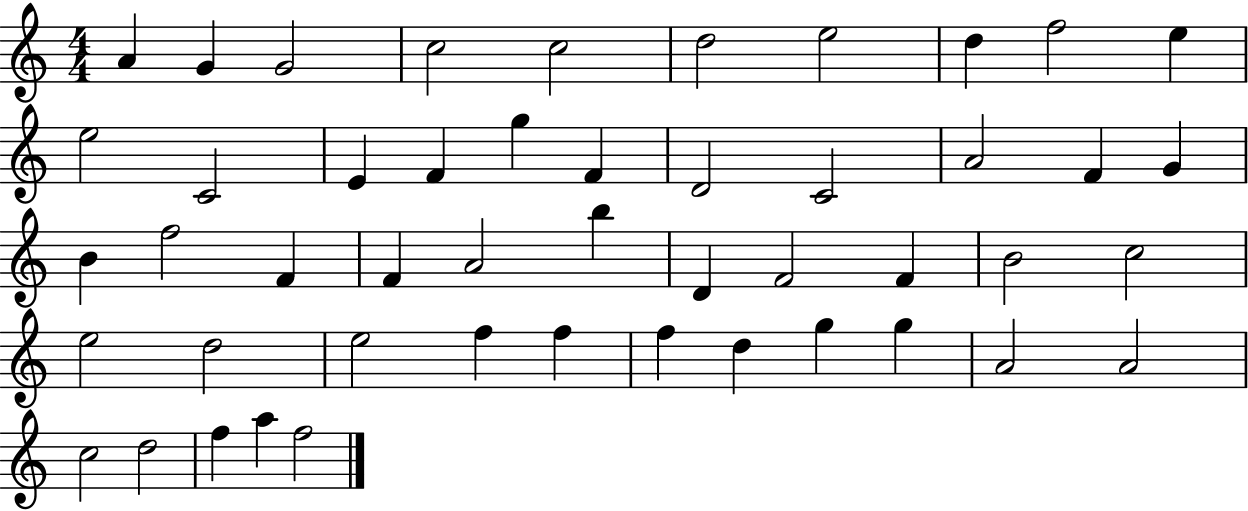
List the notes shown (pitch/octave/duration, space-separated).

A4/q G4/q G4/h C5/h C5/h D5/h E5/h D5/q F5/h E5/q E5/h C4/h E4/q F4/q G5/q F4/q D4/h C4/h A4/h F4/q G4/q B4/q F5/h F4/q F4/q A4/h B5/q D4/q F4/h F4/q B4/h C5/h E5/h D5/h E5/h F5/q F5/q F5/q D5/q G5/q G5/q A4/h A4/h C5/h D5/h F5/q A5/q F5/h